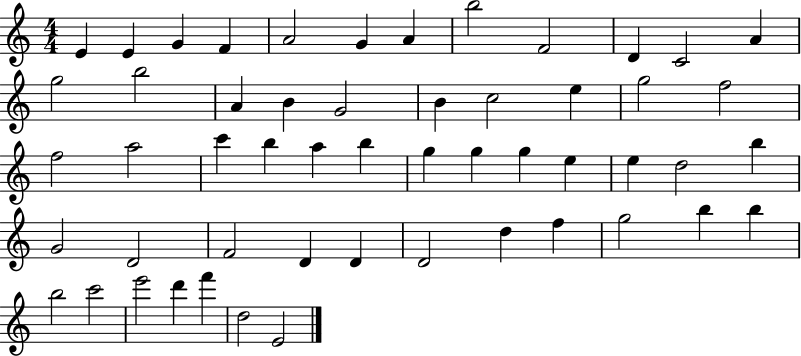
X:1
T:
M:4/4
L:1/8
K:C
E2 E2 G2 F2 | A4 G2 A2 | b4 F4 | D2 C4 A2 |
g4 b4 | A2 B2 G4 | B2 c4 e2 | g4 f4 |
f4 a4 | c'2 b2 a2 b2 | g2 g2 g2 e2 | e2 d4 b2 |
G4 D4 | F4 D2 D2 | D4 d2 f2 | g4 b2 b2 |
b4 c'4 | e'4 d'2 f'2 | d4 E4 |]